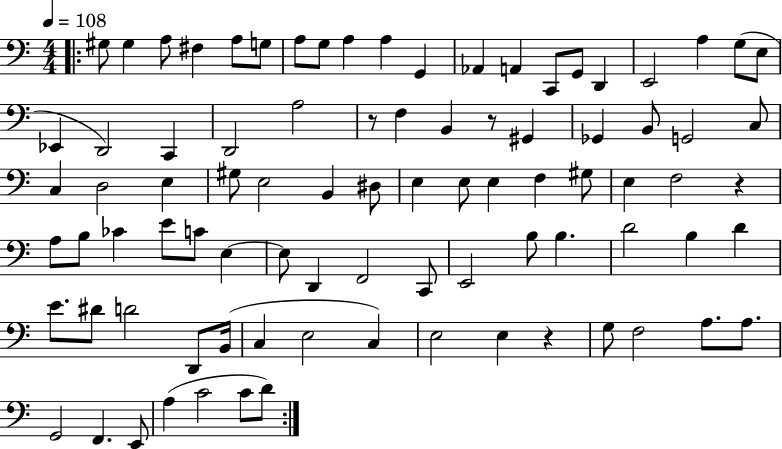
{
  \clef bass
  \numericTimeSignature
  \time 4/4
  \key c \major
  \tempo 4 = 108
  \repeat volta 2 { \bar ".|:" gis8 gis4 a8 fis4 a8 g8 | a8 g8 a4 a4 g,4 | aes,4 a,4 c,8 g,8 d,4 | e,2 a4 g8( e8 | \break ees,4 d,2) c,4 | d,2 a2 | r8 f4 b,4 r8 gis,4 | ges,4 b,8 g,2 c8 | \break c4 d2 e4 | gis8 e2 b,4 dis8 | e4 e8 e4 f4 gis8 | e4 f2 r4 | \break a8 b8 ces'4 e'8 c'8 e4~ | e8 d,4 f,2 c,8 | e,2 b8 b4. | d'2 b4 d'4 | \break e'8. dis'8 d'2 d,8 b,16( | c4 e2 c4) | e2 e4 r4 | g8 f2 a8. a8. | \break g,2 f,4. e,8 | a4( c'2 c'8 d'8) | }
}